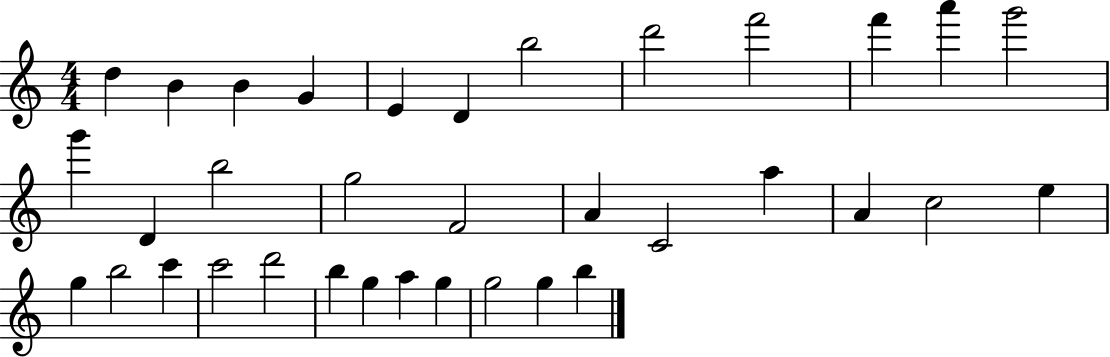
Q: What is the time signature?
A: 4/4